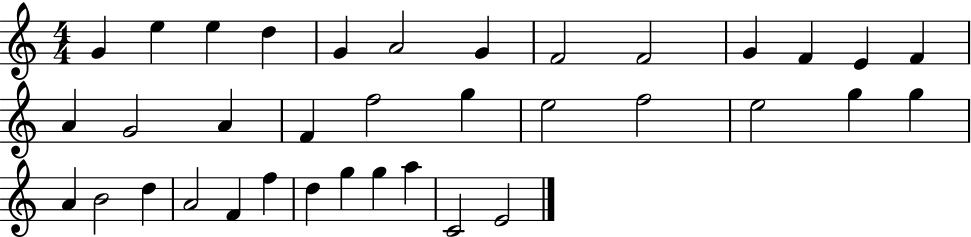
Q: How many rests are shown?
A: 0